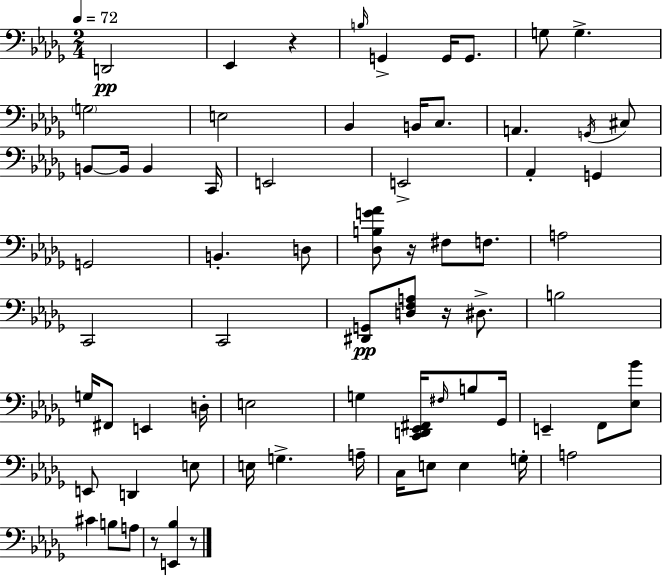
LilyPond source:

{
  \clef bass
  \numericTimeSignature
  \time 2/4
  \key bes \minor
  \tempo 4 = 72
  d,2\pp | ees,4 r4 | \grace { b16 } g,4-> g,16 g,8. | g8 g4.-> | \break \parenthesize g2 | e2 | bes,4 b,16 c8. | a,4. \acciaccatura { g,16 } cis8 | \break b,8~ b,16 b,4 c,16 | e,2 | e,2-> | aes,4-. g,4 | \break g,2 | b,4.-. d8 | <des b g' aes'>8 r16 fis8 f8. | a2 | \break c,2 | c,2 | <dis, g,>8\pp <d f a>8 r16 dis8.-> | b2 | \break g16 fis,8 e,4 d16-. | e2 | g4 <c, d, ees, fis,>16 \grace { fis16 } b8 ges,16 | e,4-- f,8 <ees bes'>8 | \break e,8 d,4 e8 | e16 g4.-> a16-- | c16 e8 e4 g16-. | a2 | \break cis'4 b8 a8 | r8 <e, bes>4 r8 | \bar "|."
}